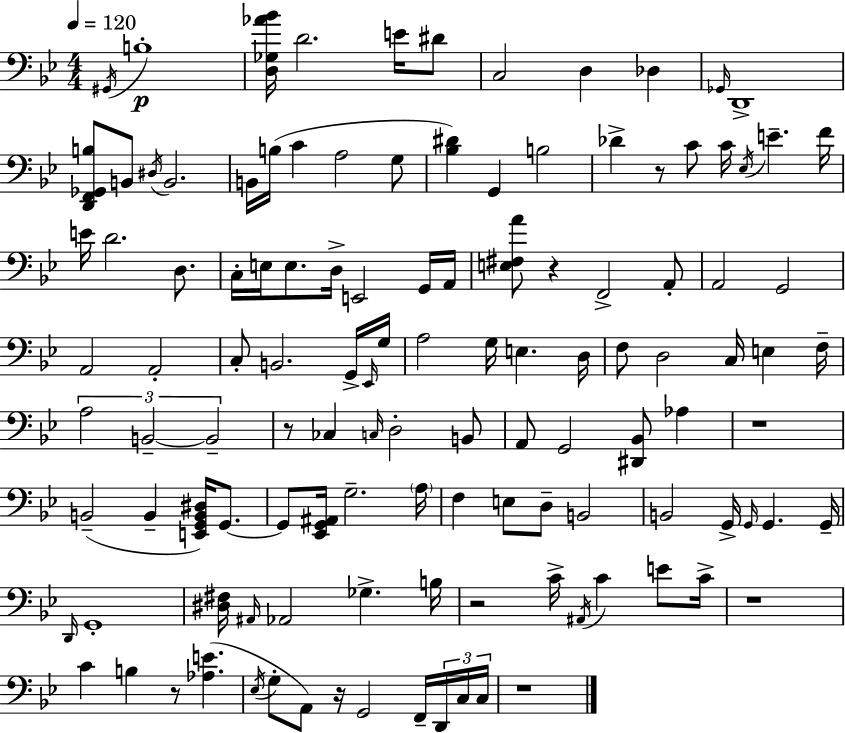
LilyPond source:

{
  \clef bass
  \numericTimeSignature
  \time 4/4
  \key g \minor
  \tempo 4 = 120
  \acciaccatura { gis,16 }\p b1-. | <d ges aes' bes'>16 d'2. e'16 dis'8 | c2 d4 des4 | \grace { ges,16 } d,1-> | \break <d, f, ges, b>8 b,8 \acciaccatura { dis16 } b,2. | b,16 b16( c'4 a2 g8 | <bes dis'>4) g,4 b2 | des'4-> r8 c'8 c'16 \acciaccatura { ees16 } e'4.-- f'16 | \break e'16 d'2. d8. | c16-. e16 e8. d16-> e,2 g,16 a,16 | <e fis a'>8 r4 f,2-> a,8-. | a,2 g,2 | \break a,2 a,2-. | c8-. b,2. g,16-> \grace { ees,16 } g16 | a2 g16 e4. d16 | f8 d2 c16 e4 f16-- | \break \tuplet 3/2 { a2 b,2--~ b,2-- } | r8 ces4 \grace { c16 } d2-. b,8 | a,8 g,2 <dis, bes,>8 aes4 | r1 | \break b,2--( b,4-- <e, g, b, dis>16) g,8.~ | g,8 <ees, g, ais,>16 g2.-- \parenthesize a16 | f4 e8 d8-- b,2 | b,2 g,16-> \grace { g,16 } g,4. g,16-- | \break \grace { d,16 } g,1-. | <dis fis>16 \grace { ais,16 } aes,2 ges4.-> b16 | r2 c'16-> \acciaccatura { ais,16 } c'4 e'8 c'16-> | r1 | \break c'4 b4 r8 <aes e'>4.( | \acciaccatura { ees16 } g8-. a,8) r16 g,2 f,16-- \tuplet 3/2 { d,16 c16 c16 } | r1 | \bar "|."
}